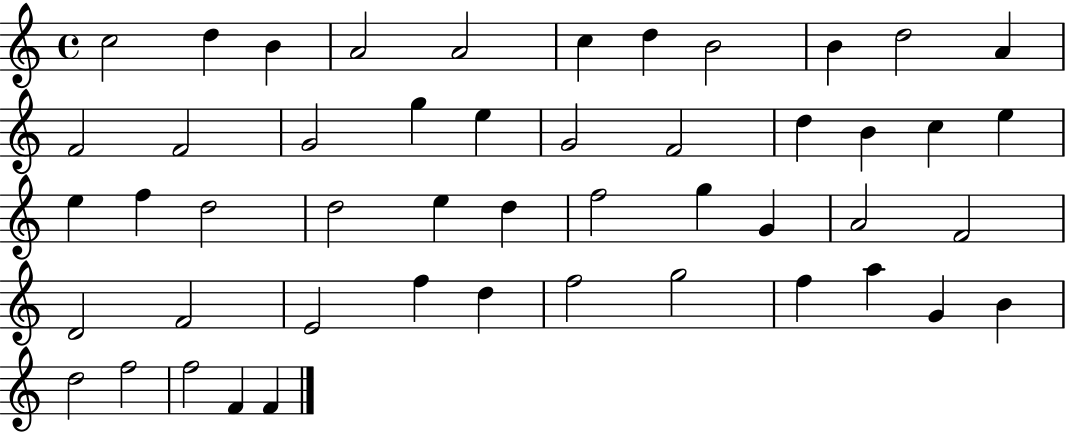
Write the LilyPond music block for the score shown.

{
  \clef treble
  \time 4/4
  \defaultTimeSignature
  \key c \major
  c''2 d''4 b'4 | a'2 a'2 | c''4 d''4 b'2 | b'4 d''2 a'4 | \break f'2 f'2 | g'2 g''4 e''4 | g'2 f'2 | d''4 b'4 c''4 e''4 | \break e''4 f''4 d''2 | d''2 e''4 d''4 | f''2 g''4 g'4 | a'2 f'2 | \break d'2 f'2 | e'2 f''4 d''4 | f''2 g''2 | f''4 a''4 g'4 b'4 | \break d''2 f''2 | f''2 f'4 f'4 | \bar "|."
}